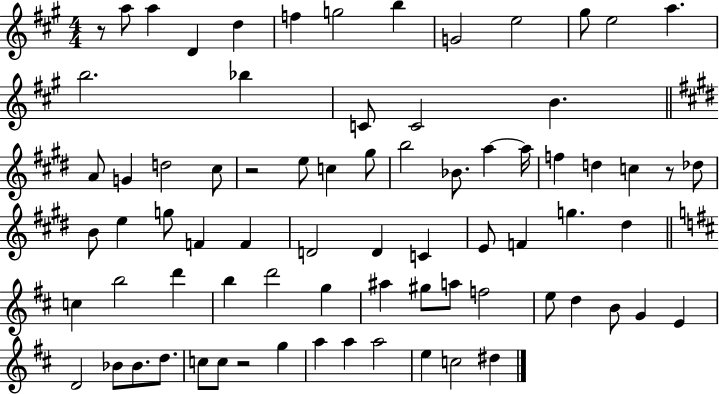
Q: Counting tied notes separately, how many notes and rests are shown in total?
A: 76